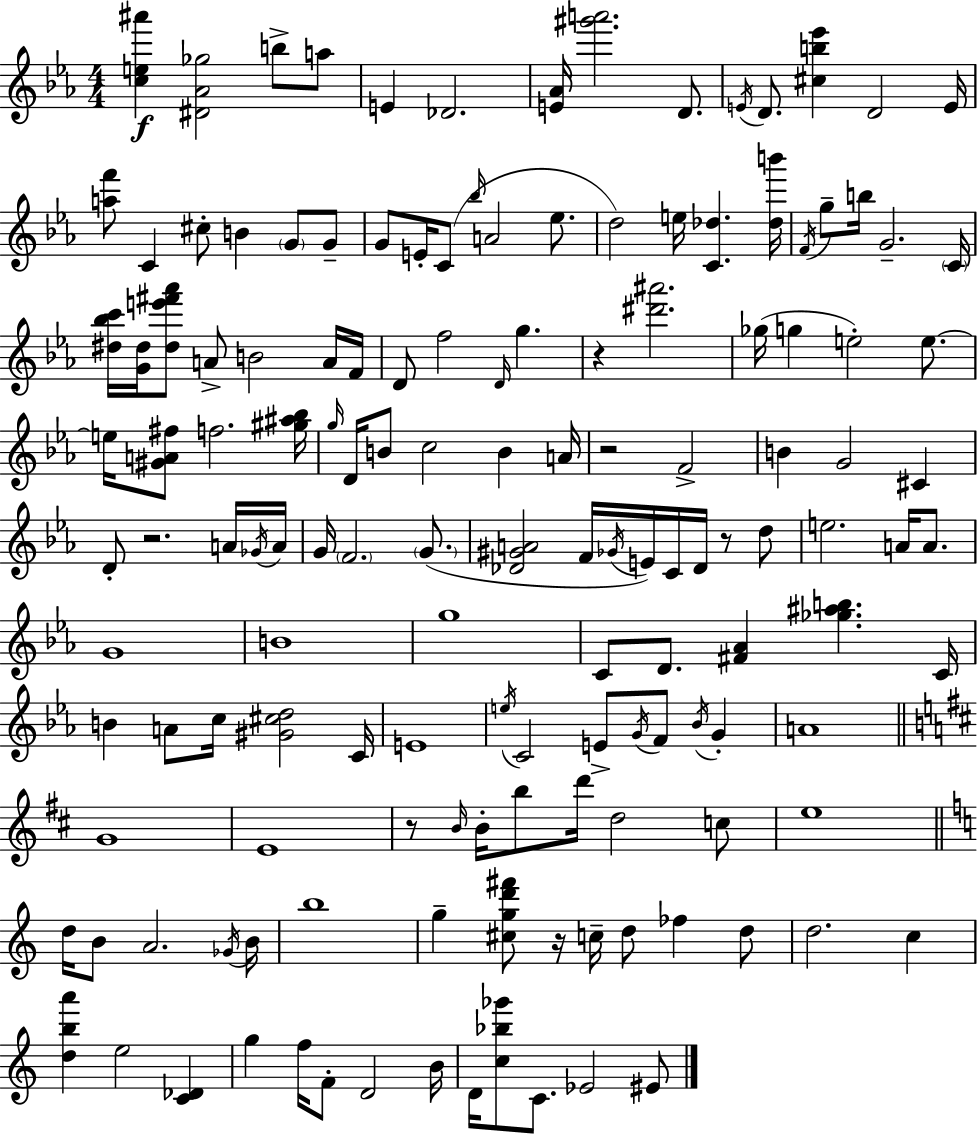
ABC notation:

X:1
T:
M:4/4
L:1/8
K:Cm
!f![c=e^a']2 [^D_A_g]4 !accent!=b =a | =E2 _D6 | [=EA]/2 [^g'=a']6 D3/2 | {/=E/2} D3/2 [^c=b_e']2 D4 =E/2 |
[=af'] C2 .^c =B2 G !tenuto!G | G .=E/2 (C {b/2} =A4 _e3/2 | d4) =e/2 [C_d]3 [_d=b']/2 | {/F/2} !tenuto!g =b/2 !tenuto!G6 C/2 |
[^dbc']/2 [G^d]/2 [^d=e'^f'a'] !accent!=A =B4 =A/2 =F/2 | D f4 {D/2} g3 | z2 [^d'^a']6 | (_g/2 =g2 .=e4) =e3/2- |
=e/2 [^G=A^f] =f6 [^g^ab]/2 | {g/2} D/2 =B c4 =B2 =A/2 | z4 !accent!F4 | =B2 G4 ^C2 |
.D z6 =A/2 {/_G/2} =A/2 | G/2 F6 (G3/2 | [_D^G=A]4 F/2 {/_G/2} =E/2) C/2 _D/2 z =d | =e6 =A/2 =A3/2 |
G8 | =B8 | g8 | C D3/2 [^FA]2 [_g^a=b]3 C/2 |
=B2 =A c/2 [^G^cd]4 =C/2 | =E8 | {/=e/2} C4 !accent!=E {/G/2} F {/B/2} .G2 | =A8 ||
K:D
G8 | E8 | z {B/2} .B/2 b d'/2 d4 =c | e8 ||
K:Am
d/2 B A6 {/_G/2} B/2 | b8 | !tenuto!g2 [^cgd'^f'] z/2 !tenuto!=c/2 d _f2 d | d6 c2 |
[dba']2 e4 [C_D]2 | g2 f/2 .F D4 B/2 | D/2 [c_b_g'] C3/2 _E4 ^E |]